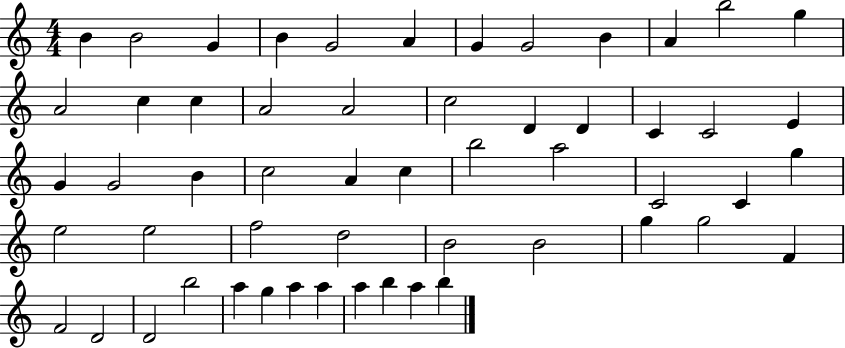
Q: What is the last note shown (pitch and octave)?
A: B5